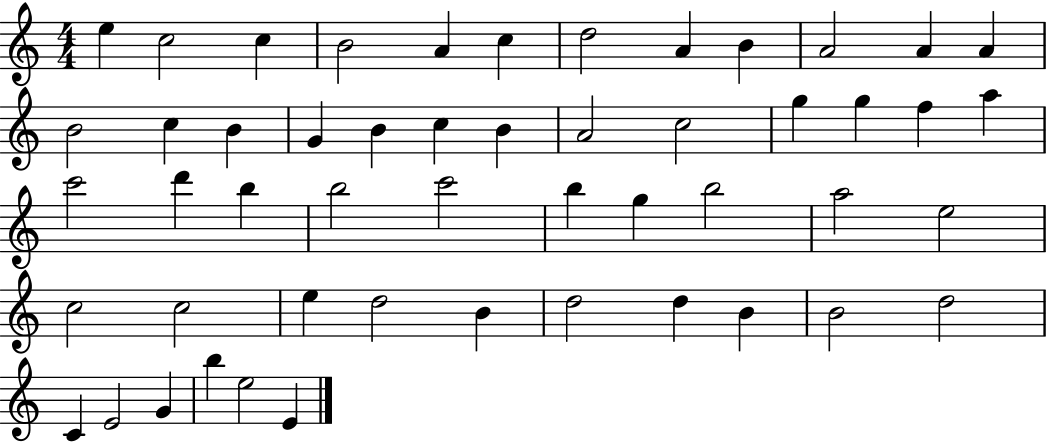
E5/q C5/h C5/q B4/h A4/q C5/q D5/h A4/q B4/q A4/h A4/q A4/q B4/h C5/q B4/q G4/q B4/q C5/q B4/q A4/h C5/h G5/q G5/q F5/q A5/q C6/h D6/q B5/q B5/h C6/h B5/q G5/q B5/h A5/h E5/h C5/h C5/h E5/q D5/h B4/q D5/h D5/q B4/q B4/h D5/h C4/q E4/h G4/q B5/q E5/h E4/q